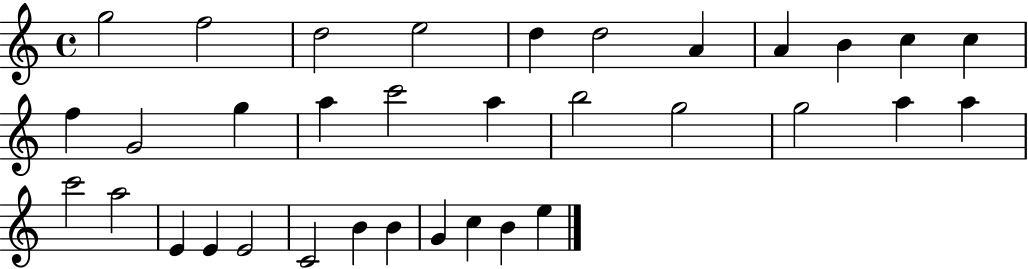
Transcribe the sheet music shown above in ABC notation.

X:1
T:
M:C
L:1/8
K:C
g4 f4 | d4 e4 | d2 d4 A2 | A2 B2 c2 c2 |
f2 G4 g2 | a2 c'4 a2 | b4 g4 | g4 a2 a2 |
c'4 a4 | E2 E2 E4 | C4 B2 B2 | G2 c2 B2 e2 |]